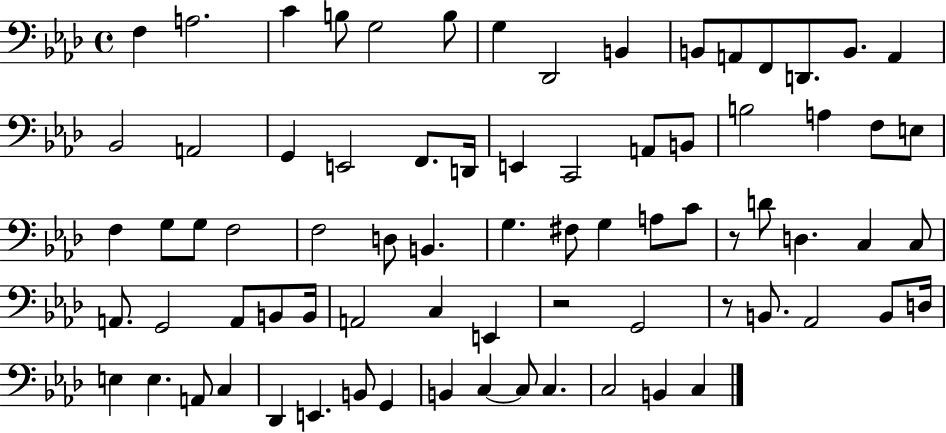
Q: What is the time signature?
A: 4/4